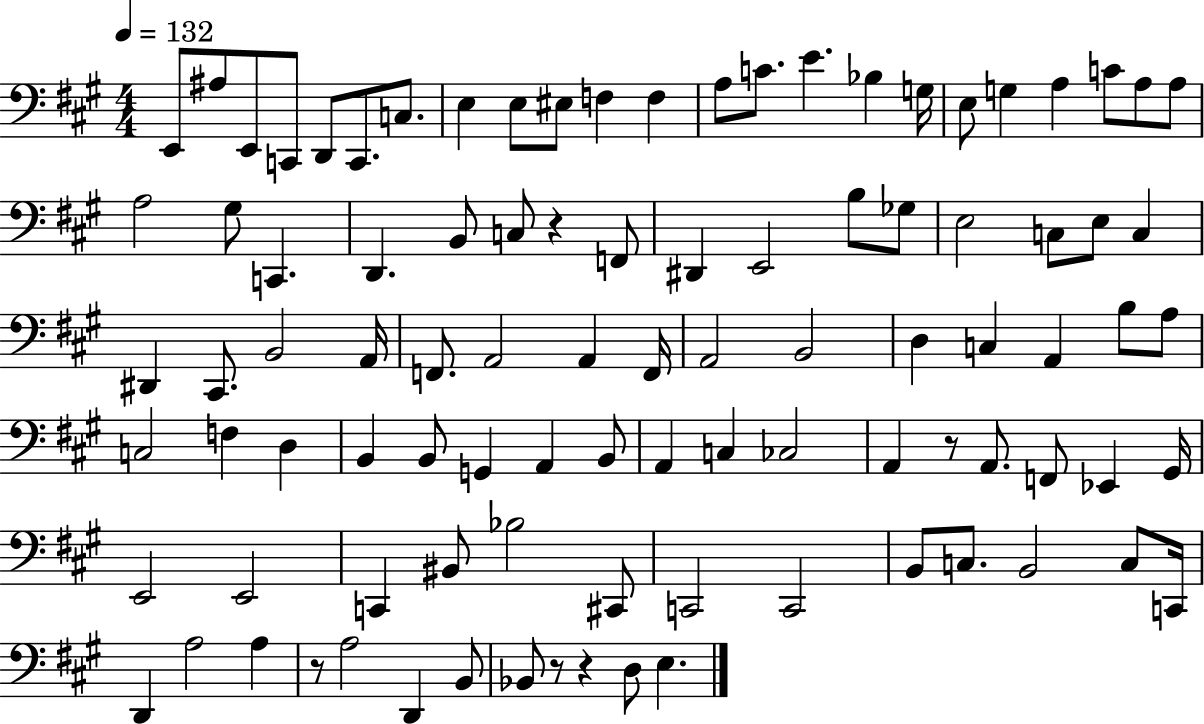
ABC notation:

X:1
T:
M:4/4
L:1/8
Q:1/4=132
K:A clef=bass
E,, ^A, E,, =C,, D,, =C,,3/2 =C,3/2 | E,2 E, ^E, =F,2 =F,2 | A, =C3/2 E3 _B,2 =G,/2 | E, =G,2 A,2 =C A, A, |
A,4 G, =C,,3 | D,,3 B,, =C, z2 =F,, | ^D,,2 E,,4 B, _G, | E,4 =C, E, =C,2 |
^D,,2 C,,3/2 B,,4 A,,/2 | =F,,3/2 A,,4 A,,2 =F,,/2 | A,,4 B,,4 | D,2 =C,2 A,,2 B, A, |
=C,4 =F,2 D,2 | B,,2 B,, =G,,2 A,,2 B,, | A,,2 =C,2 _C,4 | A,,2 z A,,3/2 =F,, _E,,2 G,,/2 |
E,,4 E,,4 | =C,,2 ^B,, _B,4 ^C,, | =C,,4 =C,,4 | B,, =C,3/2 B,,4 =C, =C,,/2 |
D,,2 A,4 A,2 | z A,4 D,,2 B,, | _B,, z z2 D, E,3 |]